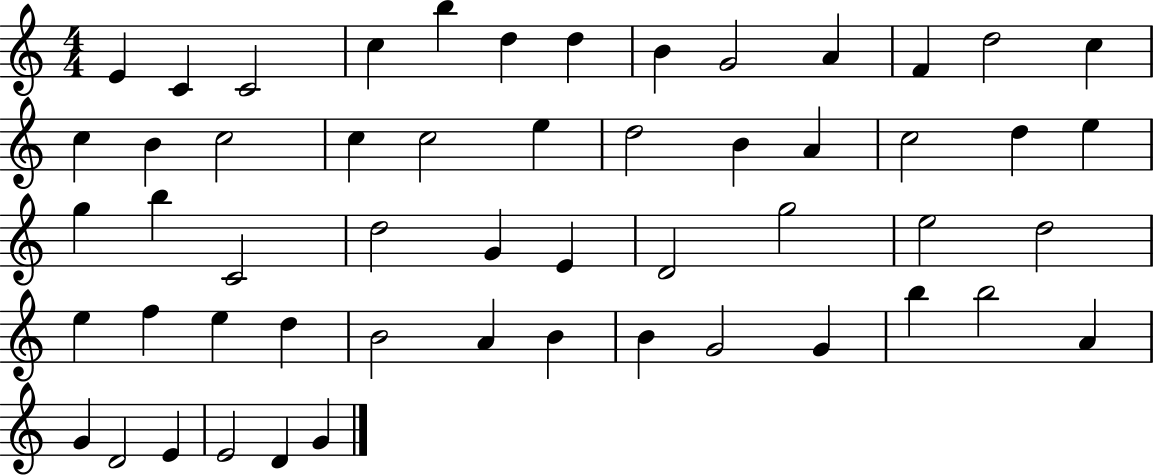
{
  \clef treble
  \numericTimeSignature
  \time 4/4
  \key c \major
  e'4 c'4 c'2 | c''4 b''4 d''4 d''4 | b'4 g'2 a'4 | f'4 d''2 c''4 | \break c''4 b'4 c''2 | c''4 c''2 e''4 | d''2 b'4 a'4 | c''2 d''4 e''4 | \break g''4 b''4 c'2 | d''2 g'4 e'4 | d'2 g''2 | e''2 d''2 | \break e''4 f''4 e''4 d''4 | b'2 a'4 b'4 | b'4 g'2 g'4 | b''4 b''2 a'4 | \break g'4 d'2 e'4 | e'2 d'4 g'4 | \bar "|."
}